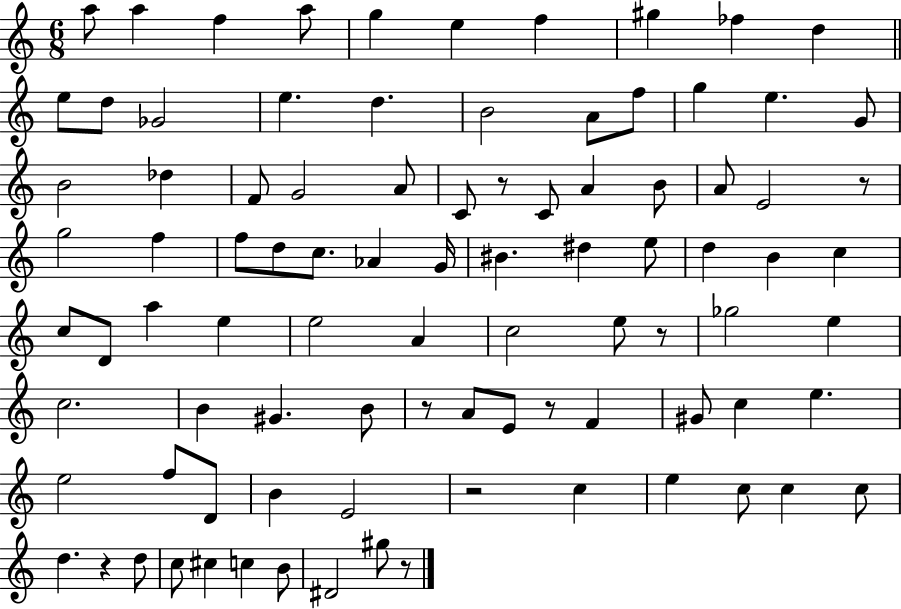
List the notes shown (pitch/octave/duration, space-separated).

A5/e A5/q F5/q A5/e G5/q E5/q F5/q G#5/q Fb5/q D5/q E5/e D5/e Gb4/h E5/q. D5/q. B4/h A4/e F5/e G5/q E5/q. G4/e B4/h Db5/q F4/e G4/h A4/e C4/e R/e C4/e A4/q B4/e A4/e E4/h R/e G5/h F5/q F5/e D5/e C5/e. Ab4/q G4/s B#4/q. D#5/q E5/e D5/q B4/q C5/q C5/e D4/e A5/q E5/q E5/h A4/q C5/h E5/e R/e Gb5/h E5/q C5/h. B4/q G#4/q. B4/e R/e A4/e E4/e R/e F4/q G#4/e C5/q E5/q. E5/h F5/e D4/e B4/q E4/h R/h C5/q E5/q C5/e C5/q C5/e D5/q. R/q D5/e C5/e C#5/q C5/q B4/e D#4/h G#5/e R/e